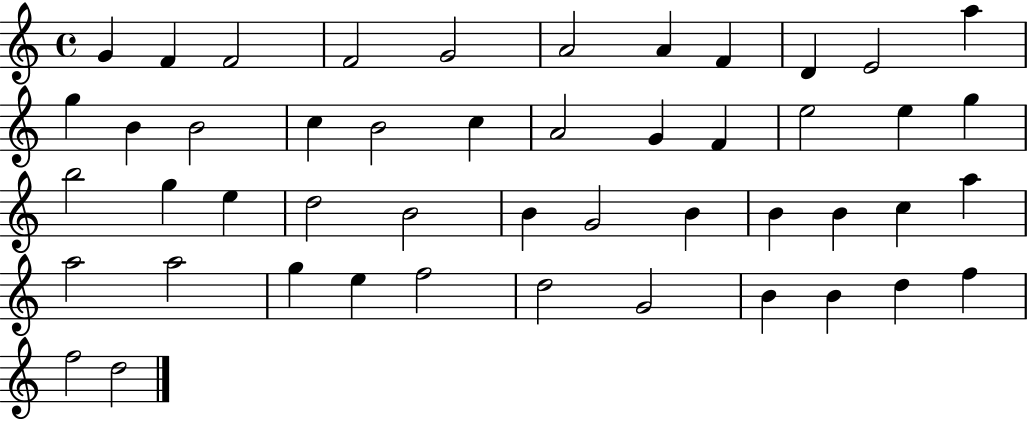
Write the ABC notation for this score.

X:1
T:
M:C
L:1/8
K:C
G2 F2 F4 | F4 G4 | A4 A2 F2 | D2 E4 a2 |
g2 B2 B4 | c2 B4 c2 | A4 G2 F2 | e4 e2 g2 |
b4 g2 e2 | d4 B4 | B2 G4 B2 | B2 B2 c2 a2 |
a4 a4 | g2 e2 f4 | d4 G4 | B2 B2 d2 f2 |
f4 d4 |]